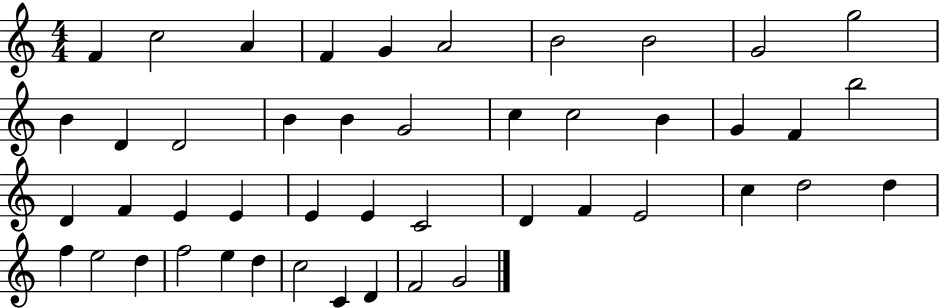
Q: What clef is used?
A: treble